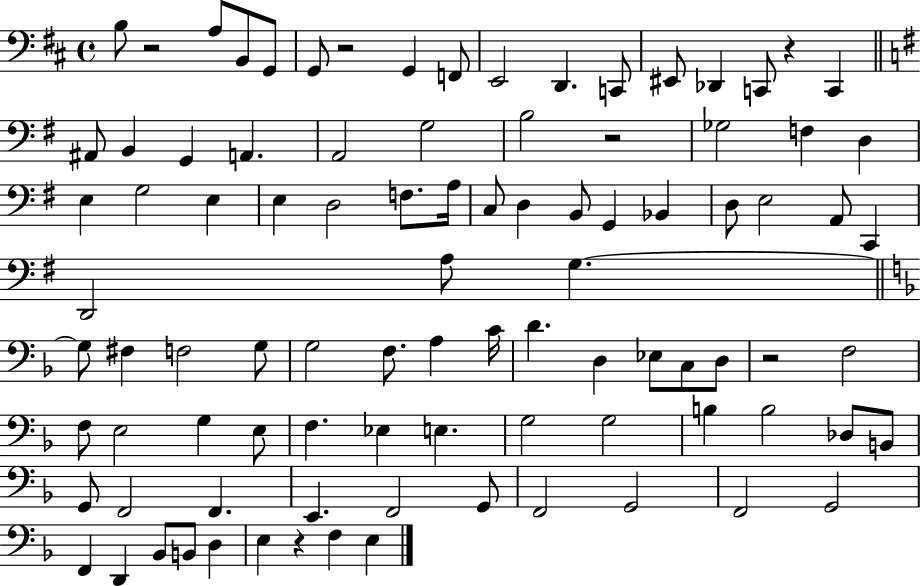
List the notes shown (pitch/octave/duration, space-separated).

B3/e R/h A3/e B2/e G2/e G2/e R/h G2/q F2/e E2/h D2/q. C2/e E#2/e Db2/q C2/e R/q C2/q A#2/e B2/q G2/q A2/q. A2/h G3/h B3/h R/h Gb3/h F3/q D3/q E3/q G3/h E3/q E3/q D3/h F3/e. A3/s C3/e D3/q B2/e G2/q Bb2/q D3/e E3/h A2/e C2/q D2/h A3/e G3/q. G3/e F#3/q F3/h G3/e G3/h F3/e. A3/q C4/s D4/q. D3/q Eb3/e C3/e D3/e R/h F3/h F3/e E3/h G3/q E3/e F3/q. Eb3/q E3/q. G3/h G3/h B3/q B3/h Db3/e B2/e G2/e F2/h F2/q. E2/q. F2/h G2/e F2/h G2/h F2/h G2/h F2/q D2/q Bb2/e B2/e D3/q E3/q R/q F3/q E3/q